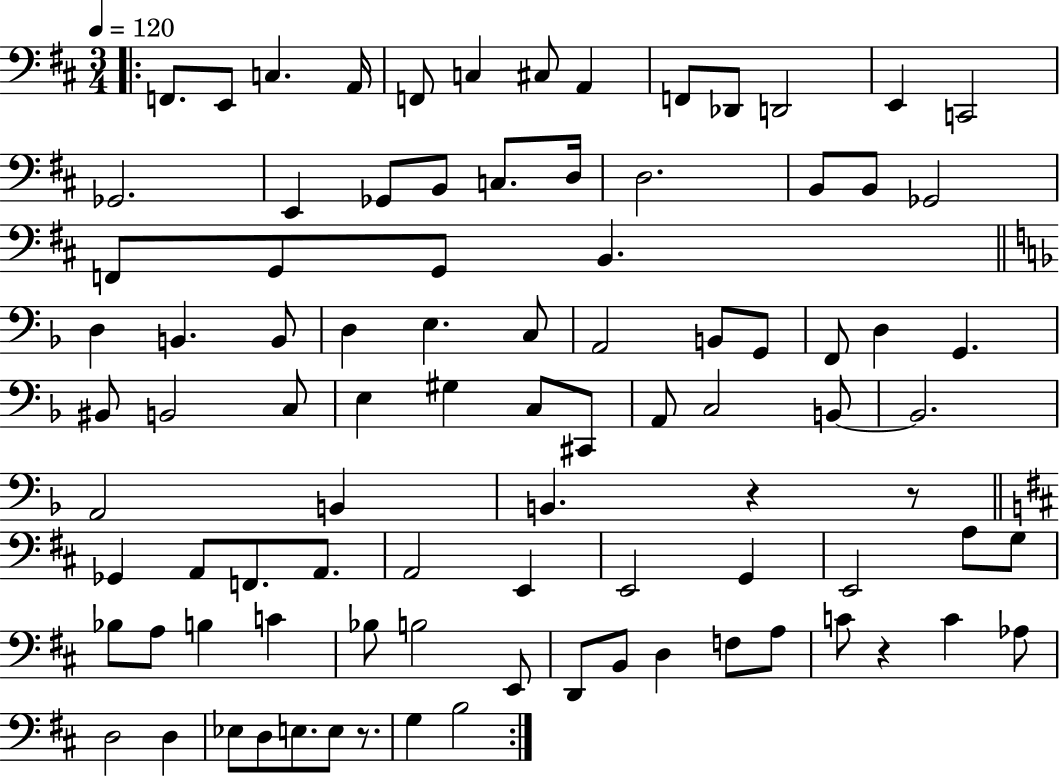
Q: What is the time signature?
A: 3/4